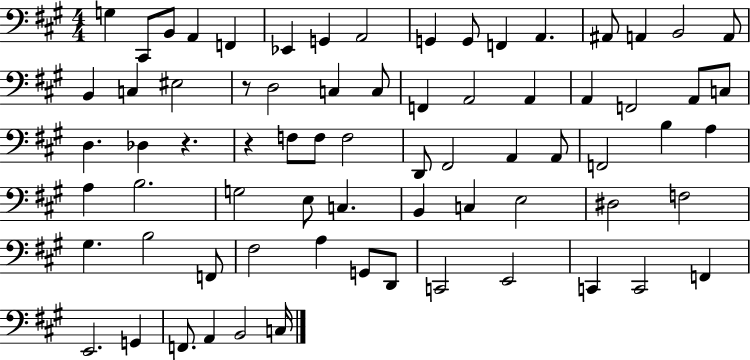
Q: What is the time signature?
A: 4/4